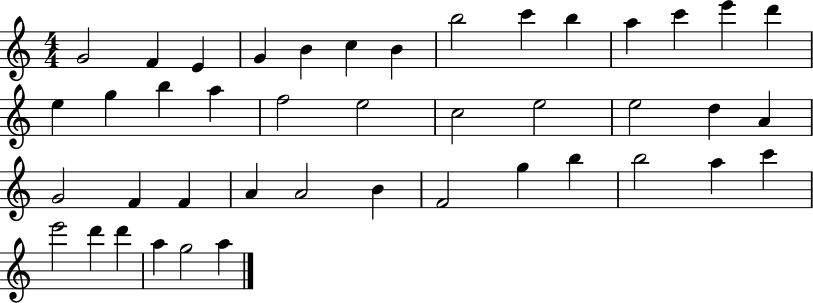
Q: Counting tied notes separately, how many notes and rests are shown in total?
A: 43